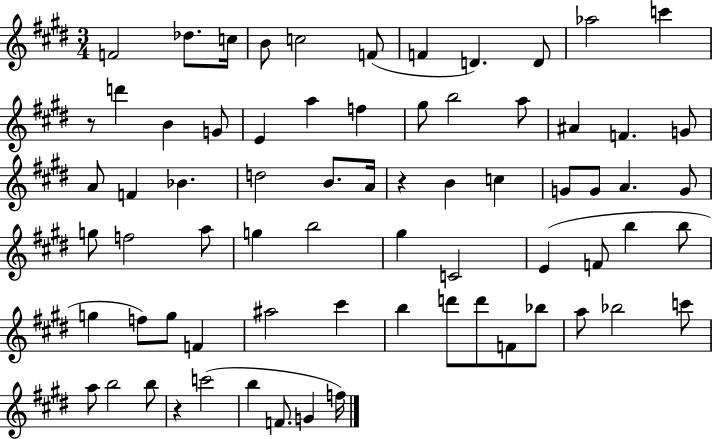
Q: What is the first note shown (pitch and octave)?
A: F4